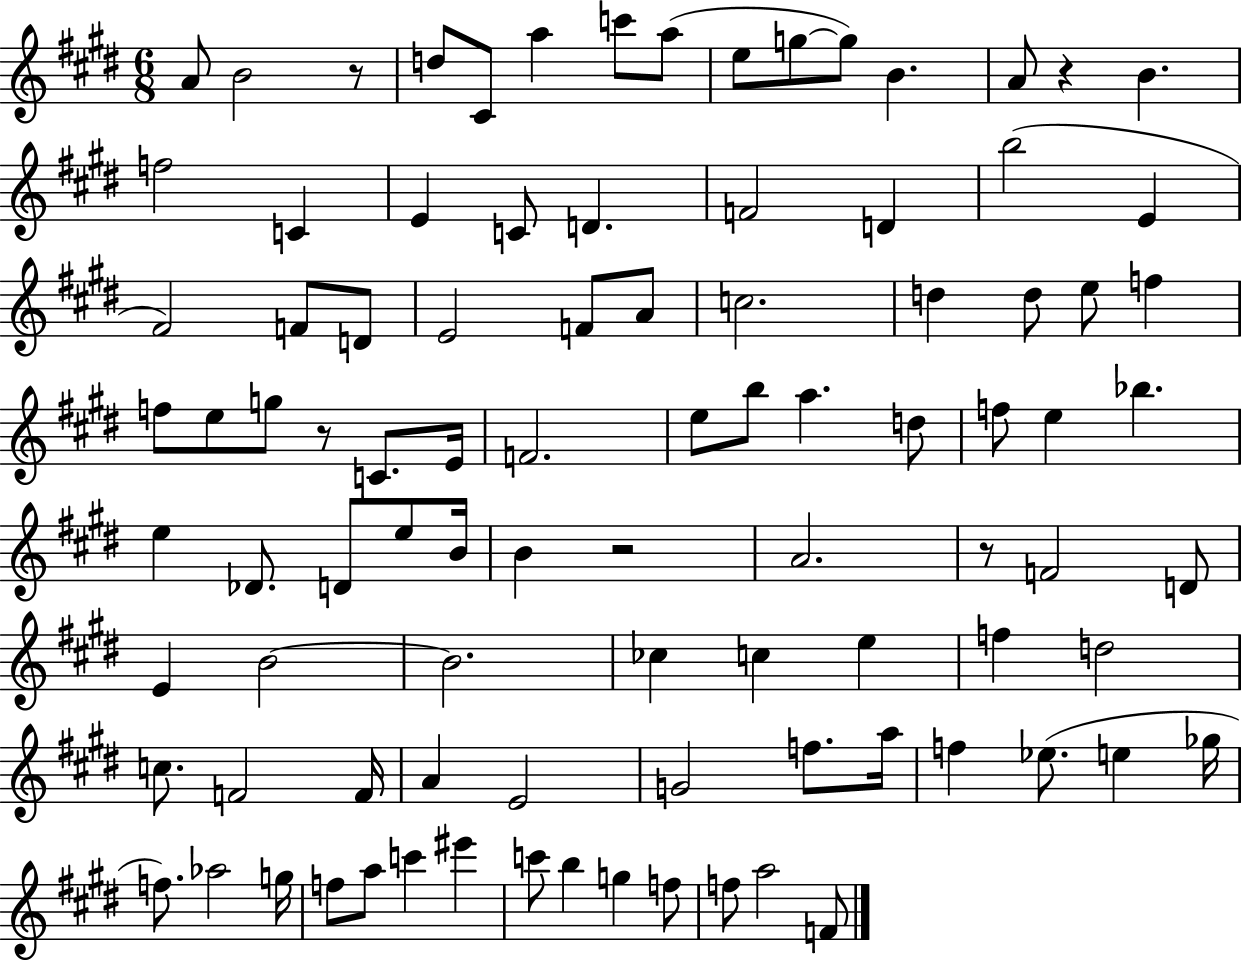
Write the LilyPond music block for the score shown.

{
  \clef treble
  \numericTimeSignature
  \time 6/8
  \key e \major
  a'8 b'2 r8 | d''8 cis'8 a''4 c'''8 a''8( | e''8 g''8~ g''8) b'4. | a'8 r4 b'4. | \break f''2 c'4 | e'4 c'8 d'4. | f'2 d'4 | b''2( e'4 | \break fis'2) f'8 d'8 | e'2 f'8 a'8 | c''2. | d''4 d''8 e''8 f''4 | \break f''8 e''8 g''8 r8 c'8. e'16 | f'2. | e''8 b''8 a''4. d''8 | f''8 e''4 bes''4. | \break e''4 des'8. d'8 e''8 b'16 | b'4 r2 | a'2. | r8 f'2 d'8 | \break e'4 b'2~ | b'2. | ces''4 c''4 e''4 | f''4 d''2 | \break c''8. f'2 f'16 | a'4 e'2 | g'2 f''8. a''16 | f''4 ees''8.( e''4 ges''16 | \break f''8.) aes''2 g''16 | f''8 a''8 c'''4 eis'''4 | c'''8 b''4 g''4 f''8 | f''8 a''2 f'8 | \break \bar "|."
}